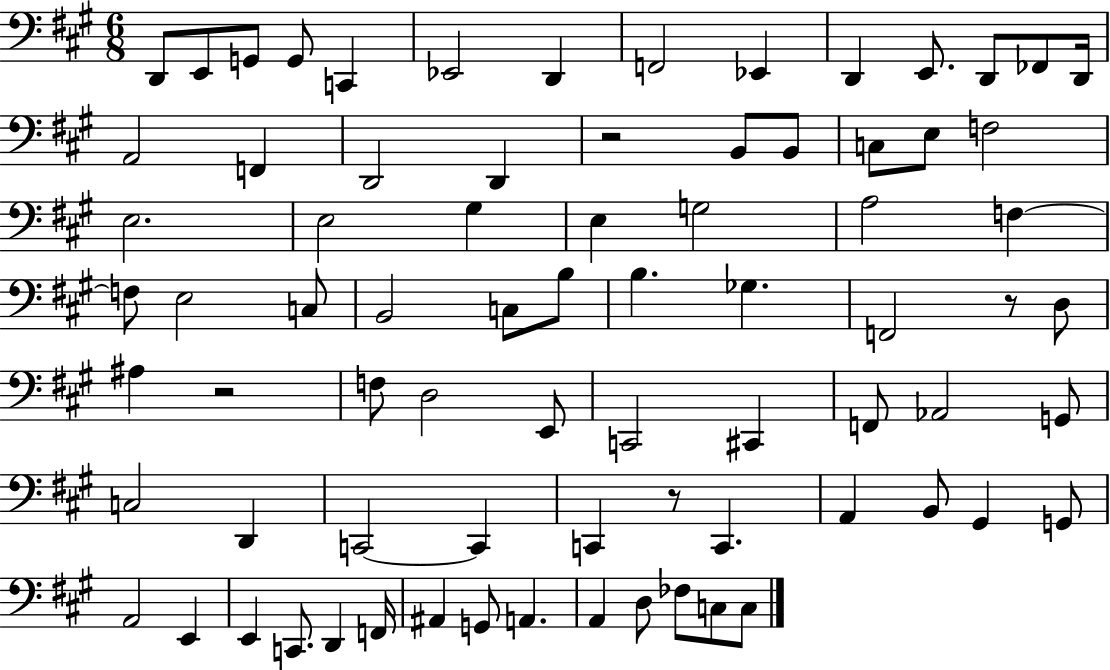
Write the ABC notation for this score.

X:1
T:
M:6/8
L:1/8
K:A clef=bass
D,, E,, =G,, =G,, =C,,2 | _E,,4 D,,2 | =F,,4 _E,,2 | D,,2 E,,3/2 D,, _F,, D,,/2 |
A,,4 =F,,2 | D,,4 D,,2 | z4 B,, B,, | =C, E, =F,4 |
E,6 | E,4 G,2 | E,2 =G,4 | A,4 =F,2- |
=F, E,4 =C, | B,,4 =C, B, | B,3 _G,3 | =F,,4 z D, |
^A,2 z4 | =F, D,4 E,, | =C,,4 ^C,,2 | =F,, _A,,4 =G,, |
=C,4 D,,2 | =C,,4- =C,,2 | =C,,2 z =C,,3 | A,,2 B,, G,,2 =G,, |
A,,4 E,,2 | E,,2 =C,,3/2 D,,2 =F,,/2 | ^A,,2 =G,, =A,,3 | A,,2 D, _F, =C, =C, |]